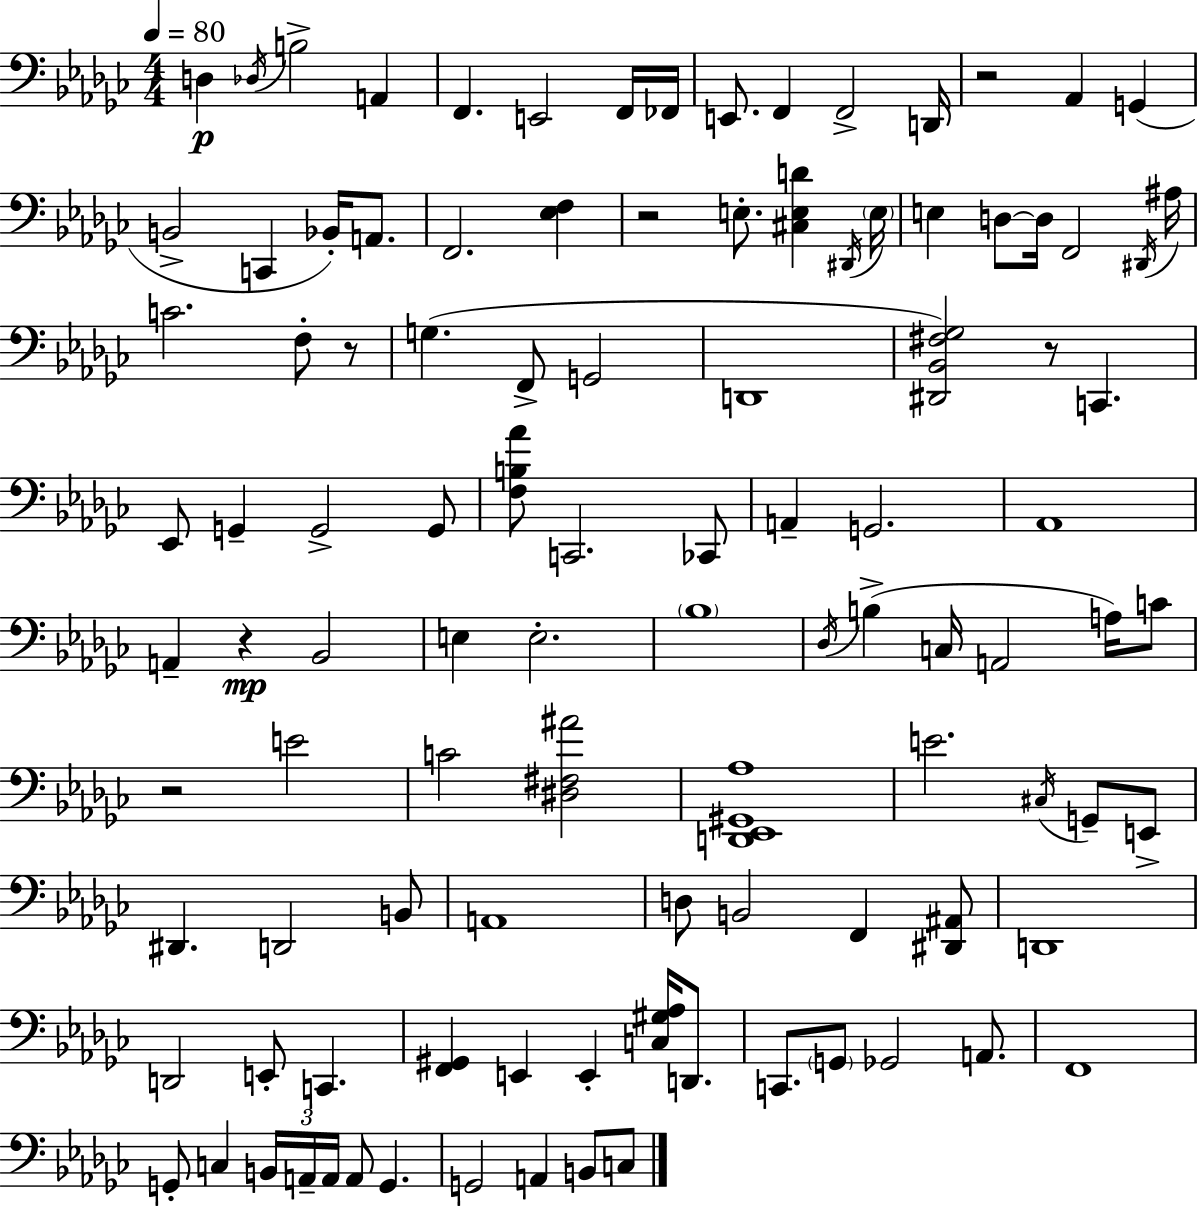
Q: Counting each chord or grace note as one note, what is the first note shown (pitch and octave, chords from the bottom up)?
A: D3